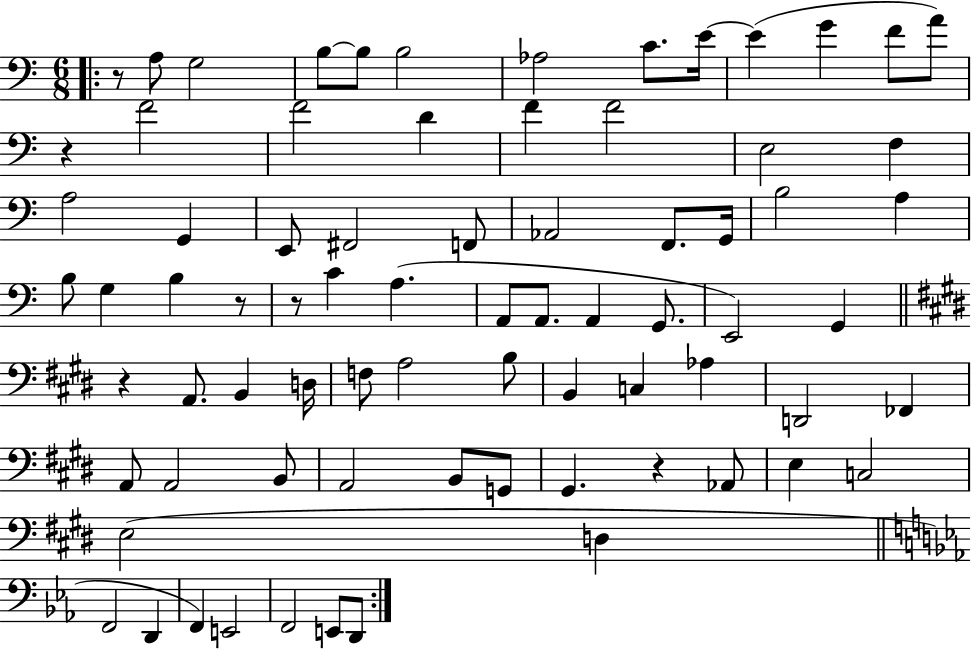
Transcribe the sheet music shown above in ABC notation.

X:1
T:
M:6/8
L:1/8
K:C clef=bass
|: z A, G,4 | B,- B, B,4 | _A,4 C3/2 E/2- | (E2 G2 F A) |
z2 F4 | F4 D2 | F2 F4 | E,4 F,2 |
A,4 G,,2 | E,, ^F,,4 =F,, | _A,,4 F,,3/2 G,,/2 | B,4 A,2 |
B, G,2 B,2 z | z C2 (A,3 | A,, A,,3/2 A,,2 G,,3/2 | E,,4) G,,2 ||
K:E clef=bass
z2 A,,3/2 B,,2 =D,/2 | =F, A,4 B, | B,,2 =C,2 _A,2 | =D,,4 _F,,2 |
A,, A,,4 B,, | A,,4 B,, =G,, | G,,3 z2 _A,, | E,2 =C,4 |
(E,4 =D,2 ||
K:Cm clef=bass
F,,4 D,,2 | F,,2) =E,,4 | F,,4 =E,, D,, :|